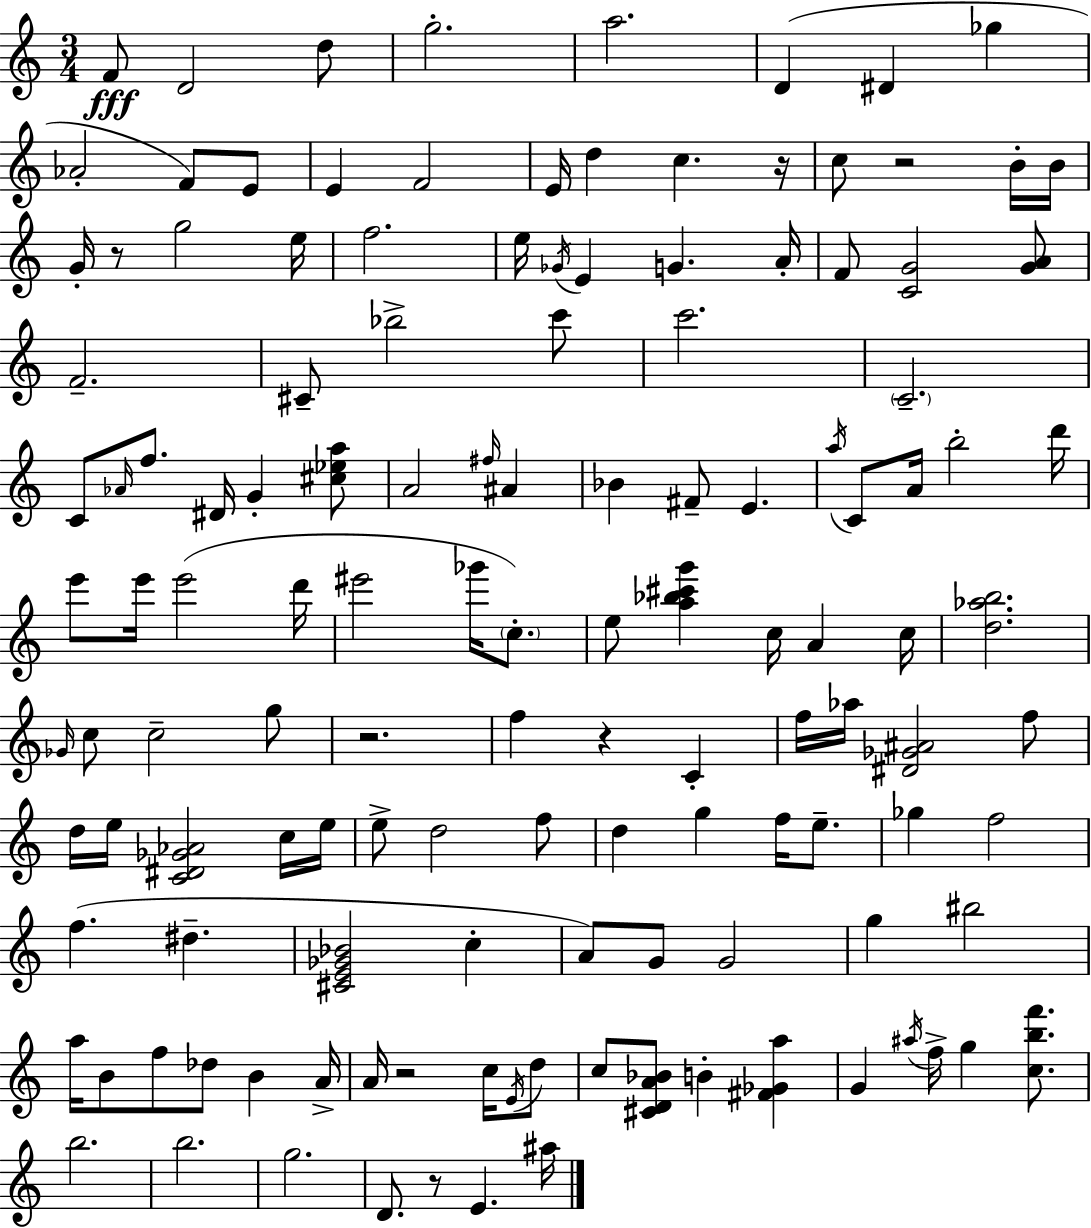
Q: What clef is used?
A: treble